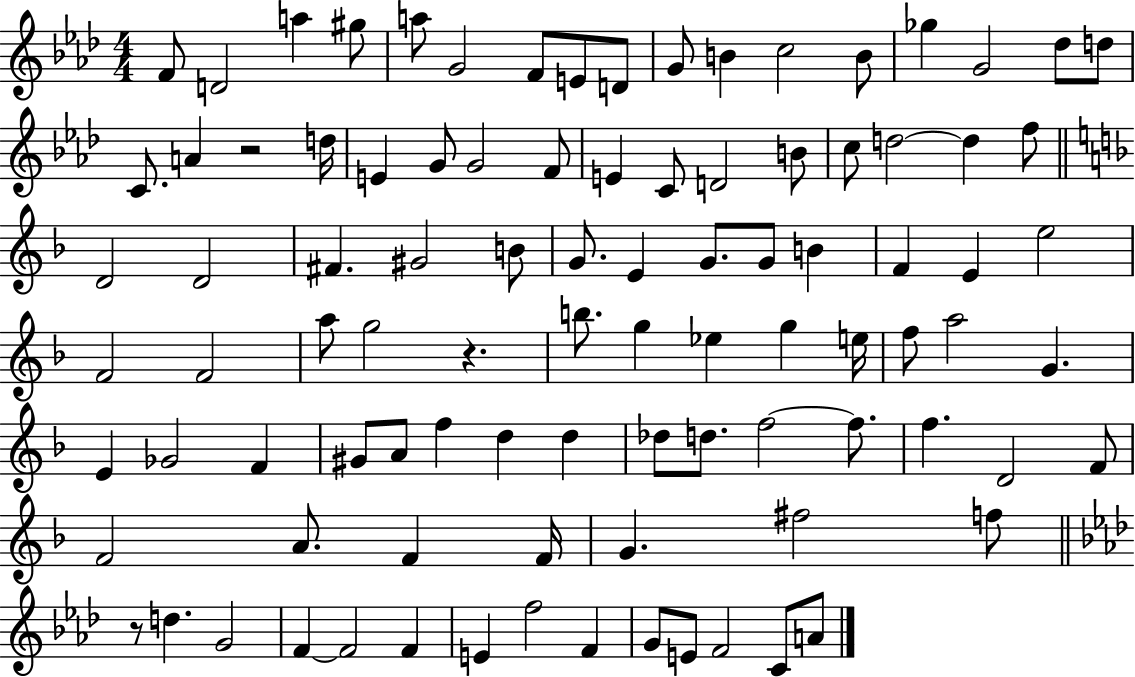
{
  \clef treble
  \numericTimeSignature
  \time 4/4
  \key aes \major
  f'8 d'2 a''4 gis''8 | a''8 g'2 f'8 e'8 d'8 | g'8 b'4 c''2 b'8 | ges''4 g'2 des''8 d''8 | \break c'8. a'4 r2 d''16 | e'4 g'8 g'2 f'8 | e'4 c'8 d'2 b'8 | c''8 d''2~ d''4 f''8 | \break \bar "||" \break \key f \major d'2 d'2 | fis'4. gis'2 b'8 | g'8. e'4 g'8. g'8 b'4 | f'4 e'4 e''2 | \break f'2 f'2 | a''8 g''2 r4. | b''8. g''4 ees''4 g''4 e''16 | f''8 a''2 g'4. | \break e'4 ges'2 f'4 | gis'8 a'8 f''4 d''4 d''4 | des''8 d''8. f''2~ f''8. | f''4. d'2 f'8 | \break f'2 a'8. f'4 f'16 | g'4. fis''2 f''8 | \bar "||" \break \key aes \major r8 d''4. g'2 | f'4~ f'2 f'4 | e'4 f''2 f'4 | g'8 e'8 f'2 c'8 a'8 | \break \bar "|."
}